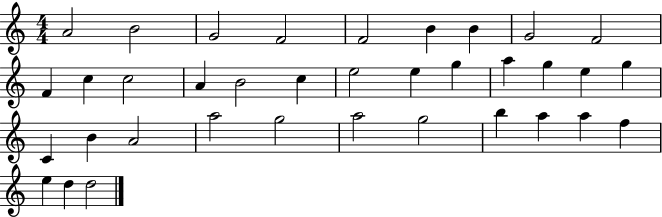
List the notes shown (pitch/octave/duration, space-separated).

A4/h B4/h G4/h F4/h F4/h B4/q B4/q G4/h F4/h F4/q C5/q C5/h A4/q B4/h C5/q E5/h E5/q G5/q A5/q G5/q E5/q G5/q C4/q B4/q A4/h A5/h G5/h A5/h G5/h B5/q A5/q A5/q F5/q E5/q D5/q D5/h